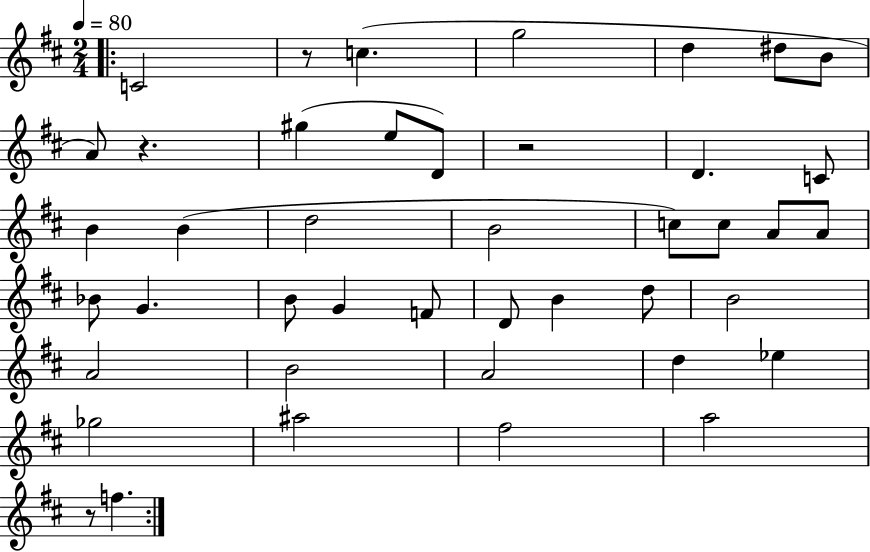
{
  \clef treble
  \numericTimeSignature
  \time 2/4
  \key d \major
  \tempo 4 = 80
  \repeat volta 2 { \bar ".|:" c'2 | r8 c''4.( | g''2 | d''4 dis''8 b'8 | \break a'8) r4. | gis''4( e''8 d'8) | r2 | d'4. c'8 | \break b'4 b'4( | d''2 | b'2 | c''8) c''8 a'8 a'8 | \break bes'8 g'4. | b'8 g'4 f'8 | d'8 b'4 d''8 | b'2 | \break a'2 | b'2 | a'2 | d''4 ees''4 | \break ges''2 | ais''2 | fis''2 | a''2 | \break r8 f''4. | }
}